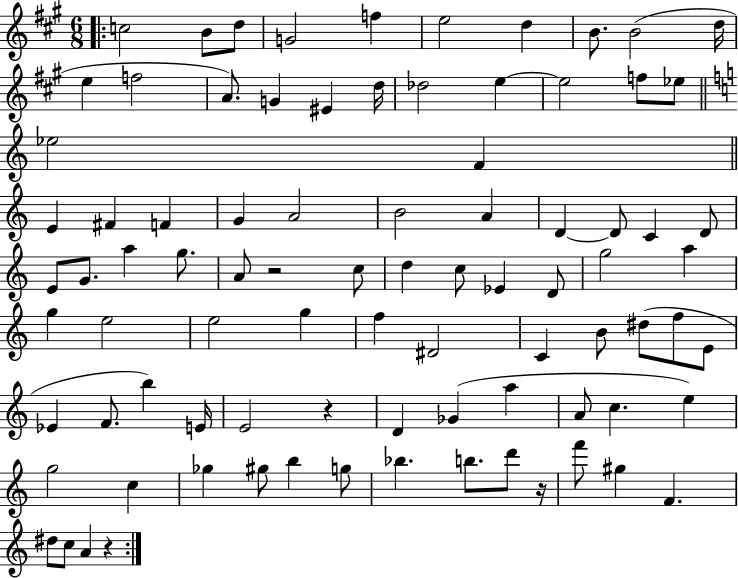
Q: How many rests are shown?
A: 4